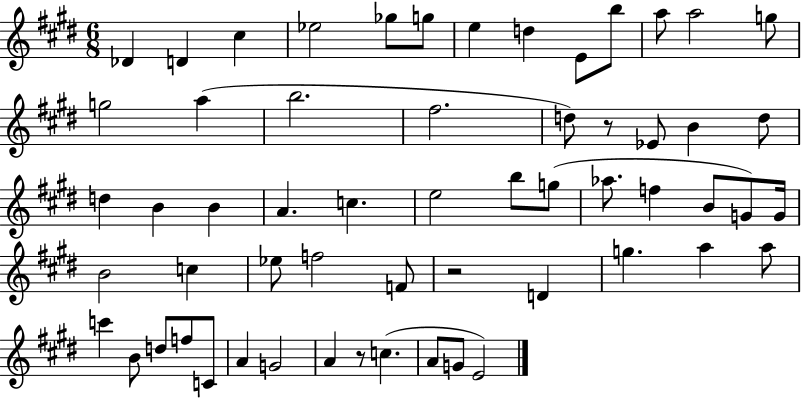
X:1
T:
M:6/8
L:1/8
K:E
_D2 =D2 c2 | _e4 _g =g | e2 =d2 E b | a a4 =g |
=g4 (a2 | b6 | f6 | =d) z _E B2 =d |
=d2 B2 B2 | A3 =c3 | e4 b (=g | _a3/2 =f2 B =G) =G/2 |
B4 =c2 | _e =f4 =F | z4 =D2 | =g3 a2 a |
=c'2 B =d =f =C | A2 =G4 | A2 z (=c3 | A =G E4) |]